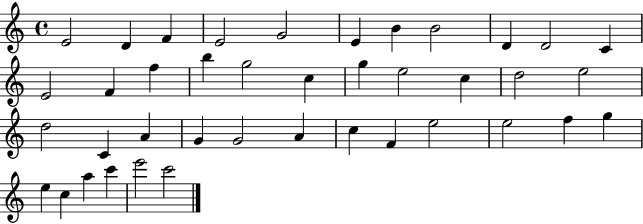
{
  \clef treble
  \time 4/4
  \defaultTimeSignature
  \key c \major
  e'2 d'4 f'4 | e'2 g'2 | e'4 b'4 b'2 | d'4 d'2 c'4 | \break e'2 f'4 f''4 | b''4 g''2 c''4 | g''4 e''2 c''4 | d''2 e''2 | \break d''2 c'4 a'4 | g'4 g'2 a'4 | c''4 f'4 e''2 | e''2 f''4 g''4 | \break e''4 c''4 a''4 c'''4 | e'''2 c'''2 | \bar "|."
}